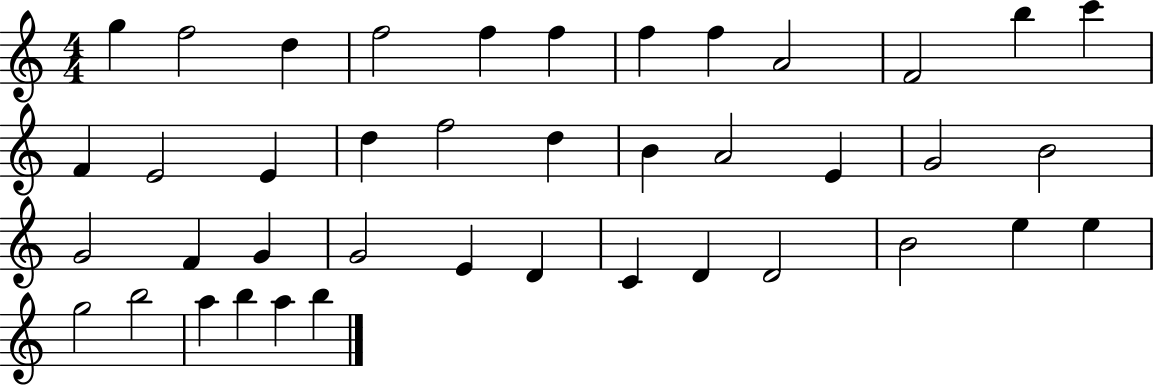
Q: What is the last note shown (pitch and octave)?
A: B5